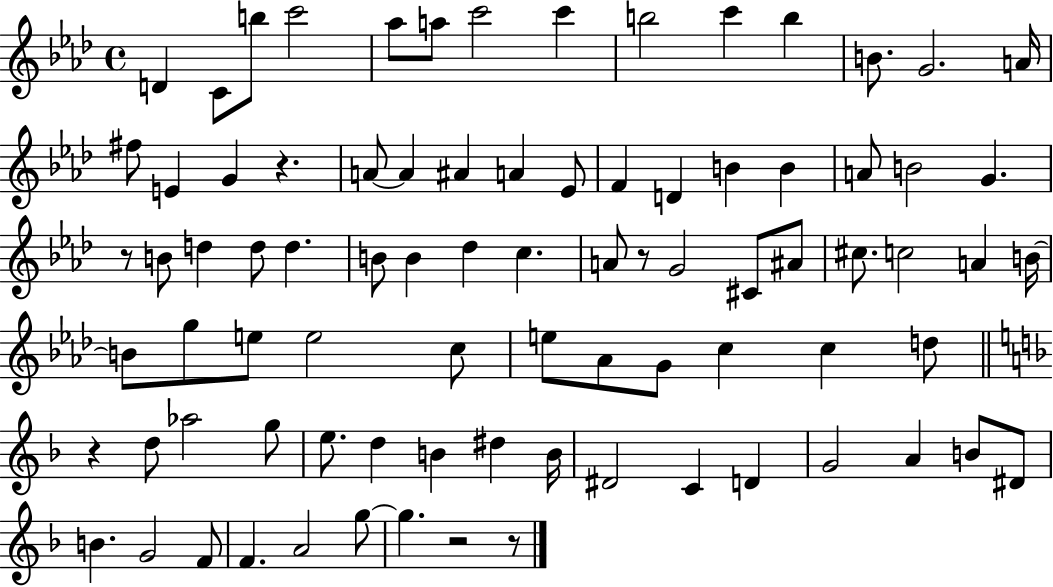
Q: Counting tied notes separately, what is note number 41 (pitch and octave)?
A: A#4